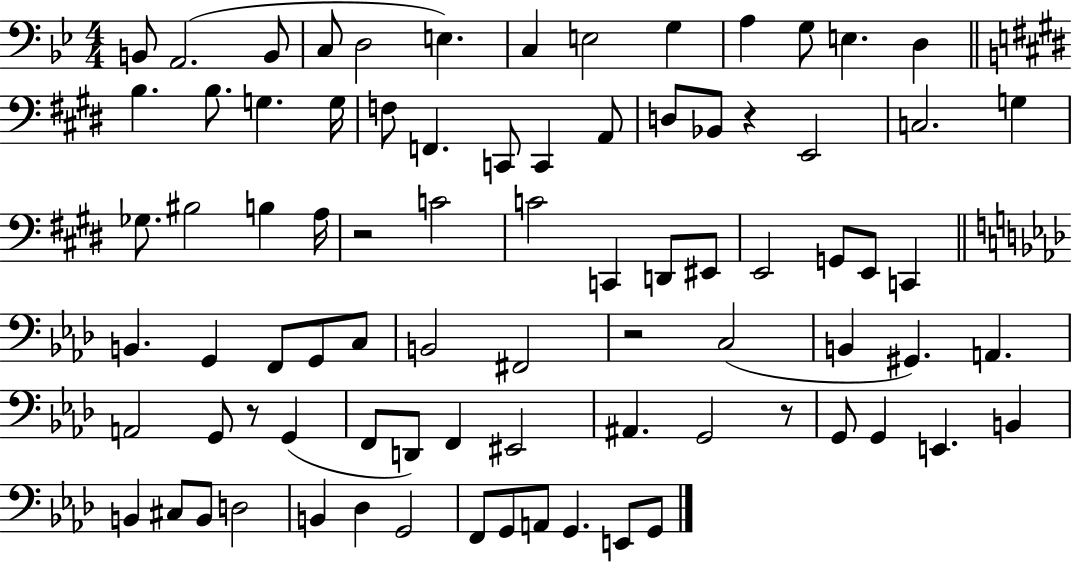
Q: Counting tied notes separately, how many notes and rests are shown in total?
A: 82